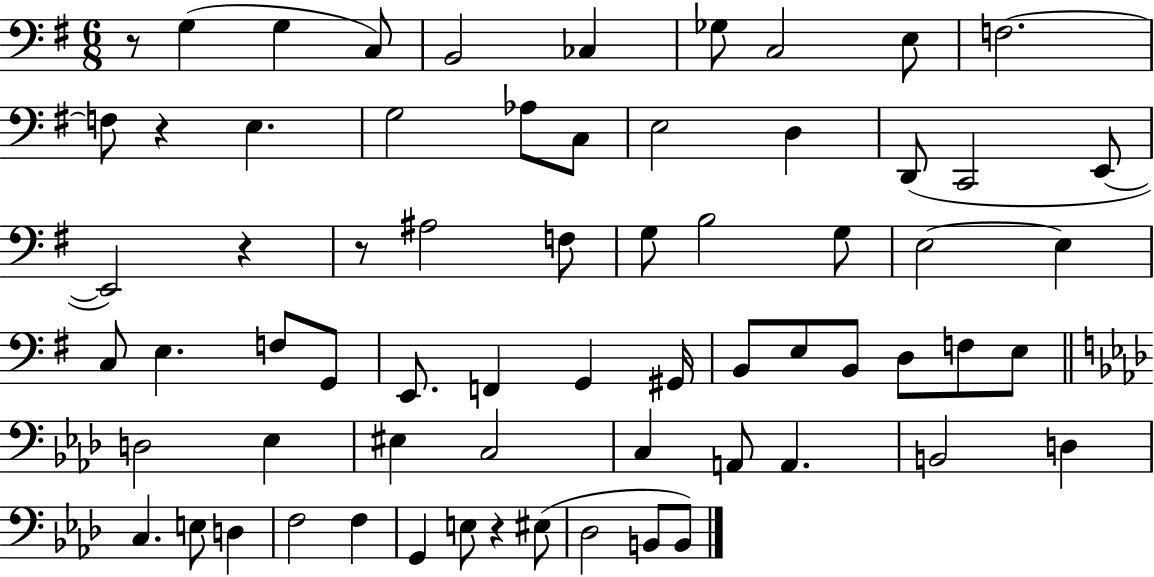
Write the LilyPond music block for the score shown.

{
  \clef bass
  \numericTimeSignature
  \time 6/8
  \key g \major
  r8 g4( g4 c8) | b,2 ces4 | ges8 c2 e8 | f2.~ | \break f8 r4 e4. | g2 aes8 c8 | e2 d4 | d,8( c,2 e,8~ | \break e,2) r4 | r8 ais2 f8 | g8 b2 g8 | e2~ e4 | \break c8 e4. f8 g,8 | e,8. f,4 g,4 gis,16 | b,8 e8 b,8 d8 f8 e8 | \bar "||" \break \key aes \major d2 ees4 | eis4 c2 | c4 a,8 a,4. | b,2 d4 | \break c4. e8 d4 | f2 f4 | g,4 e8 r4 eis8( | des2 b,8 b,8) | \break \bar "|."
}